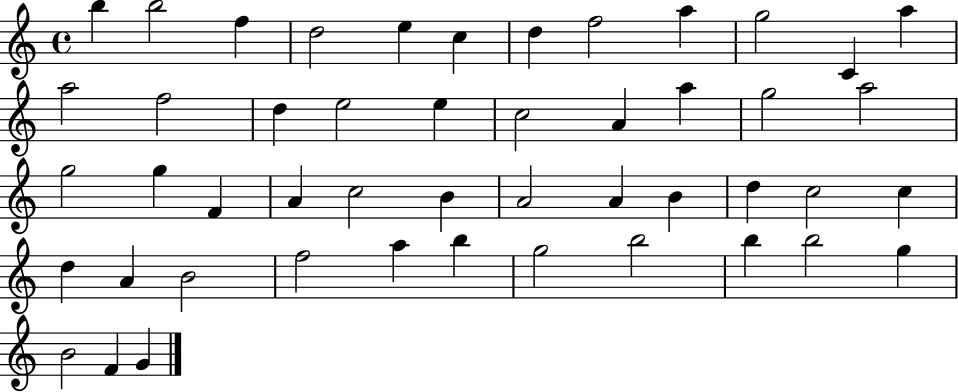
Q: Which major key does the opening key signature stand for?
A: C major